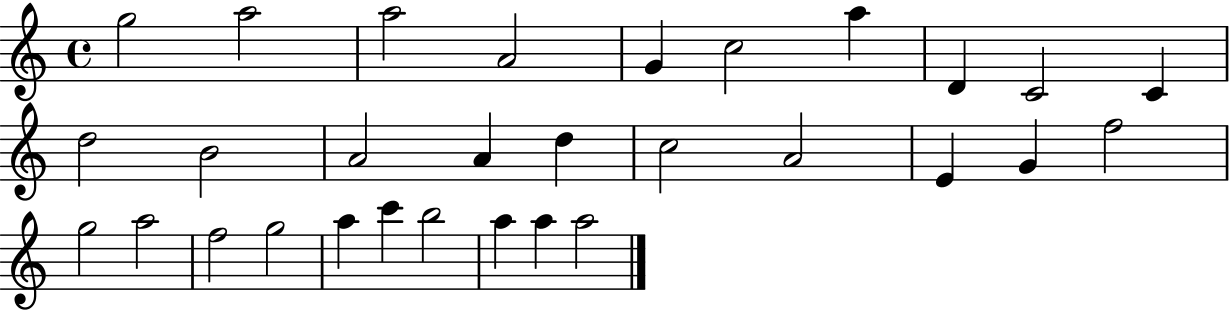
X:1
T:
M:C
L:1/8
K:C
g4 a4 | a4 A4 | G2 c4 a2 | D2 C4 C2 |
d4 B4 | A4 A2 d2 | c4 A4 | E2 G2 f4 |
g4 a4 | f4 g4 | a2 c'2 b4 | a2 a2 a4 |]